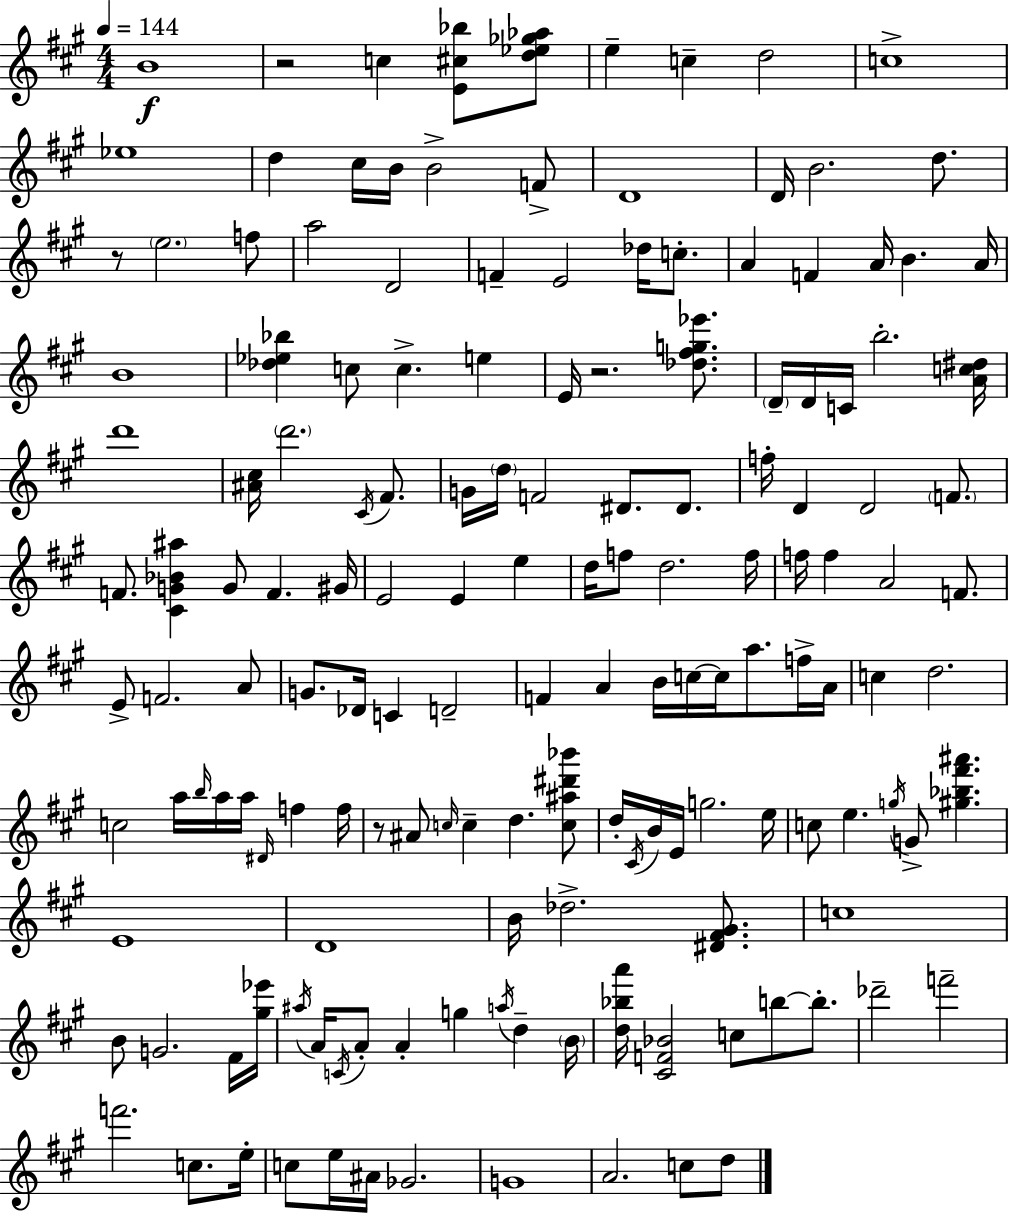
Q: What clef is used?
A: treble